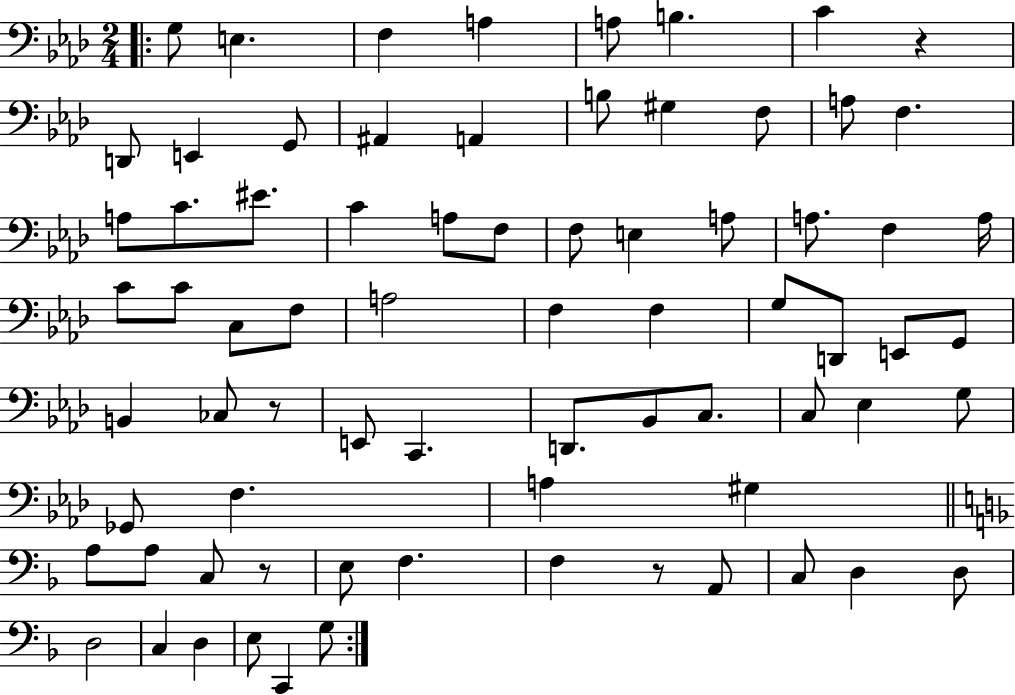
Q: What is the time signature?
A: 2/4